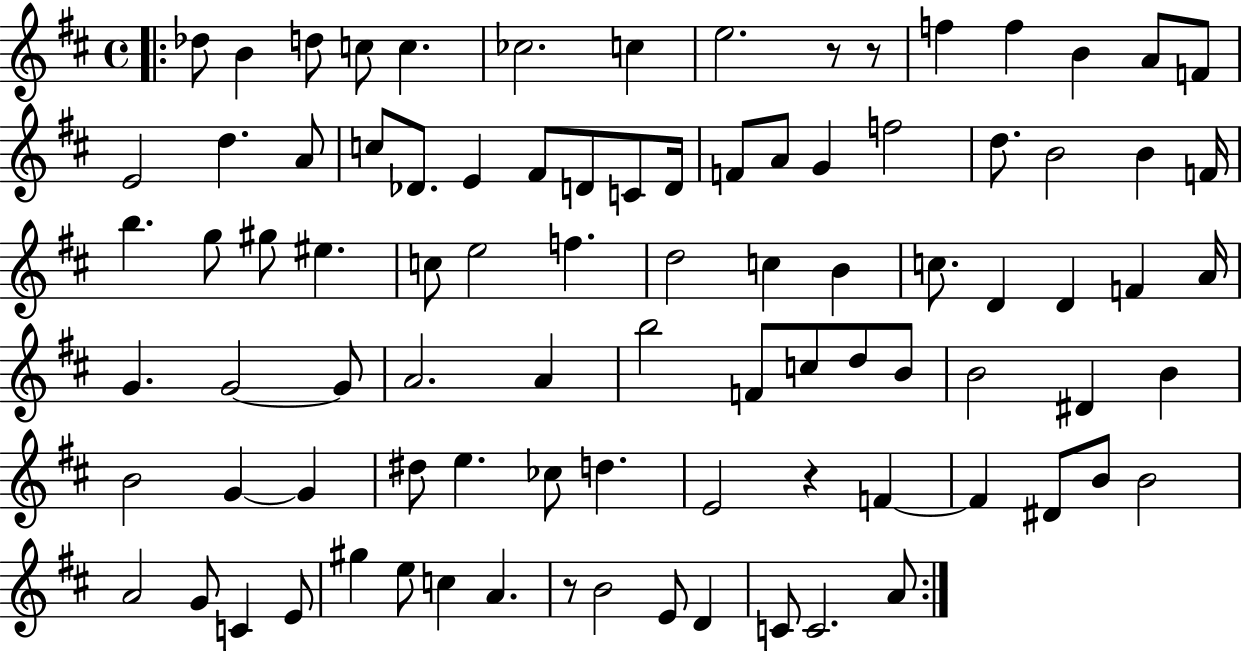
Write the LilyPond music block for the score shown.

{
  \clef treble
  \time 4/4
  \defaultTimeSignature
  \key d \major
  \repeat volta 2 { \bar ".|:" des''8 b'4 d''8 c''8 c''4. | ces''2. c''4 | e''2. r8 r8 | f''4 f''4 b'4 a'8 f'8 | \break e'2 d''4. a'8 | c''8 des'8. e'4 fis'8 d'8 c'8 d'16 | f'8 a'8 g'4 f''2 | d''8. b'2 b'4 f'16 | \break b''4. g''8 gis''8 eis''4. | c''8 e''2 f''4. | d''2 c''4 b'4 | c''8. d'4 d'4 f'4 a'16 | \break g'4. g'2~ g'8 | a'2. a'4 | b''2 f'8 c''8 d''8 b'8 | b'2 dis'4 b'4 | \break b'2 g'4~ g'4 | dis''8 e''4. ces''8 d''4. | e'2 r4 f'4~ | f'4 dis'8 b'8 b'2 | \break a'2 g'8 c'4 e'8 | gis''4 e''8 c''4 a'4. | r8 b'2 e'8 d'4 | c'8 c'2. a'8 | \break }
}